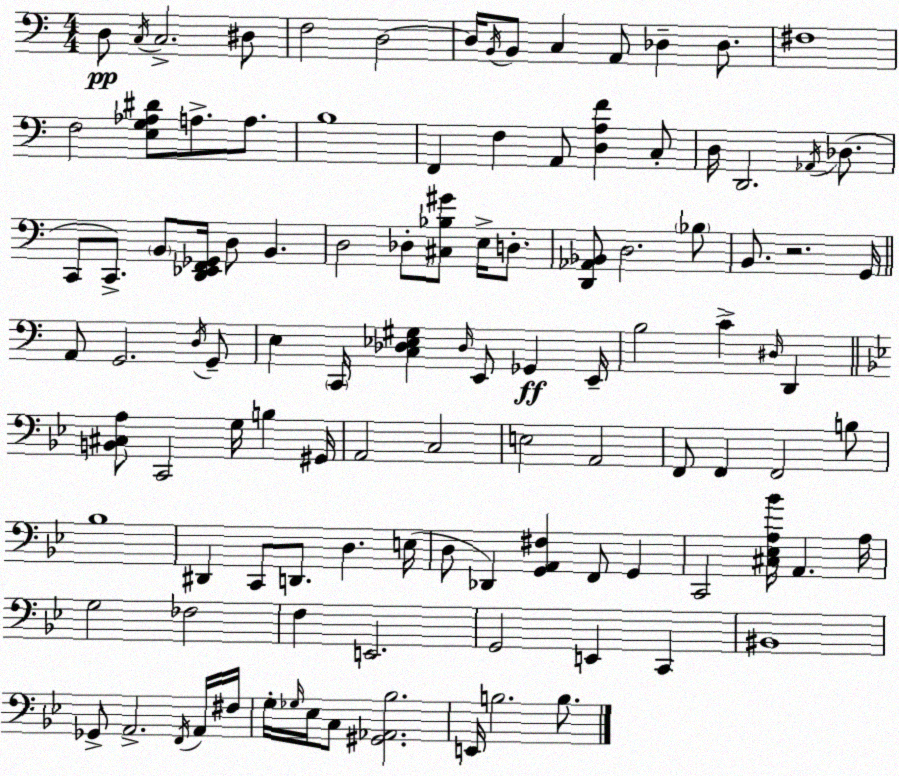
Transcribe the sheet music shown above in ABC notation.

X:1
T:
M:4/4
L:1/8
K:Am clef=bass
!pp!D, {/C,/2} !accent!C,6 ^D, | F,4 D,4- | D,/2 {/B,,/2} B,, C,2 A,, !tenuto!_D,2 _D,3/2 | ^F,8 |
F,4 [E,G,_A,^D] !accent!=A,3/2 =A,3/2 | B,8 | F,,2 F,2 A,, [D,A,F]2 .C, | D,/2 D,,6 {/_A,,/2} (_D,3/2 |
C,, !accent!C,,3/2) B,, [D,,_E,,F,,_G,,]/2 D, B,,3 | D,4 ._D, [^C,_B,^G] !accent!E,/2 .=D,3/2 | [D,,_A,,_B,,] D,6 _B, | B,,3/2 z6 G,,/2 ||
K:Am clef=bass
A,, G,,6 {/D,/2} !tenuto!G,, | E,2 C,,/2 [C,_D,_E,^G,]2 {_D,/2} =E,, !ff!_G,,2 !tenuto!=E,,/2 | B,4 !accent!C2 {^D,/2} =D,,2 ||
K:Gm clef=bass
[=B,,^C,A,] =C,,4 G,/2 =B,2 ^G,,/2 | A,,4 C,4 | =E,4 A,,4 | F,, F,,2 F,,4 =B, |
B,8 | ^D,,2 C,, =D,,3/2 =D,3 (=E,/2 | D, _D,,2) [G,,A,,^F,]2 =F,, G,,2 | C,,4 [^C,E,A,B]/2 A,,3 A,/2 |
G,4 _F,4 | F,2 =E,,6 | G,,4 =E,,2 C,,2 | ^B,,8 |
!accent!_G,, !accent!A,,6 {/F,,/2} A,,/2 ^F,/2 | .G,/2 {_G,/2} E,/2 C, [^G,,_A,,B,]6 | =E,,/2 =B,6 =B,3/2 |]